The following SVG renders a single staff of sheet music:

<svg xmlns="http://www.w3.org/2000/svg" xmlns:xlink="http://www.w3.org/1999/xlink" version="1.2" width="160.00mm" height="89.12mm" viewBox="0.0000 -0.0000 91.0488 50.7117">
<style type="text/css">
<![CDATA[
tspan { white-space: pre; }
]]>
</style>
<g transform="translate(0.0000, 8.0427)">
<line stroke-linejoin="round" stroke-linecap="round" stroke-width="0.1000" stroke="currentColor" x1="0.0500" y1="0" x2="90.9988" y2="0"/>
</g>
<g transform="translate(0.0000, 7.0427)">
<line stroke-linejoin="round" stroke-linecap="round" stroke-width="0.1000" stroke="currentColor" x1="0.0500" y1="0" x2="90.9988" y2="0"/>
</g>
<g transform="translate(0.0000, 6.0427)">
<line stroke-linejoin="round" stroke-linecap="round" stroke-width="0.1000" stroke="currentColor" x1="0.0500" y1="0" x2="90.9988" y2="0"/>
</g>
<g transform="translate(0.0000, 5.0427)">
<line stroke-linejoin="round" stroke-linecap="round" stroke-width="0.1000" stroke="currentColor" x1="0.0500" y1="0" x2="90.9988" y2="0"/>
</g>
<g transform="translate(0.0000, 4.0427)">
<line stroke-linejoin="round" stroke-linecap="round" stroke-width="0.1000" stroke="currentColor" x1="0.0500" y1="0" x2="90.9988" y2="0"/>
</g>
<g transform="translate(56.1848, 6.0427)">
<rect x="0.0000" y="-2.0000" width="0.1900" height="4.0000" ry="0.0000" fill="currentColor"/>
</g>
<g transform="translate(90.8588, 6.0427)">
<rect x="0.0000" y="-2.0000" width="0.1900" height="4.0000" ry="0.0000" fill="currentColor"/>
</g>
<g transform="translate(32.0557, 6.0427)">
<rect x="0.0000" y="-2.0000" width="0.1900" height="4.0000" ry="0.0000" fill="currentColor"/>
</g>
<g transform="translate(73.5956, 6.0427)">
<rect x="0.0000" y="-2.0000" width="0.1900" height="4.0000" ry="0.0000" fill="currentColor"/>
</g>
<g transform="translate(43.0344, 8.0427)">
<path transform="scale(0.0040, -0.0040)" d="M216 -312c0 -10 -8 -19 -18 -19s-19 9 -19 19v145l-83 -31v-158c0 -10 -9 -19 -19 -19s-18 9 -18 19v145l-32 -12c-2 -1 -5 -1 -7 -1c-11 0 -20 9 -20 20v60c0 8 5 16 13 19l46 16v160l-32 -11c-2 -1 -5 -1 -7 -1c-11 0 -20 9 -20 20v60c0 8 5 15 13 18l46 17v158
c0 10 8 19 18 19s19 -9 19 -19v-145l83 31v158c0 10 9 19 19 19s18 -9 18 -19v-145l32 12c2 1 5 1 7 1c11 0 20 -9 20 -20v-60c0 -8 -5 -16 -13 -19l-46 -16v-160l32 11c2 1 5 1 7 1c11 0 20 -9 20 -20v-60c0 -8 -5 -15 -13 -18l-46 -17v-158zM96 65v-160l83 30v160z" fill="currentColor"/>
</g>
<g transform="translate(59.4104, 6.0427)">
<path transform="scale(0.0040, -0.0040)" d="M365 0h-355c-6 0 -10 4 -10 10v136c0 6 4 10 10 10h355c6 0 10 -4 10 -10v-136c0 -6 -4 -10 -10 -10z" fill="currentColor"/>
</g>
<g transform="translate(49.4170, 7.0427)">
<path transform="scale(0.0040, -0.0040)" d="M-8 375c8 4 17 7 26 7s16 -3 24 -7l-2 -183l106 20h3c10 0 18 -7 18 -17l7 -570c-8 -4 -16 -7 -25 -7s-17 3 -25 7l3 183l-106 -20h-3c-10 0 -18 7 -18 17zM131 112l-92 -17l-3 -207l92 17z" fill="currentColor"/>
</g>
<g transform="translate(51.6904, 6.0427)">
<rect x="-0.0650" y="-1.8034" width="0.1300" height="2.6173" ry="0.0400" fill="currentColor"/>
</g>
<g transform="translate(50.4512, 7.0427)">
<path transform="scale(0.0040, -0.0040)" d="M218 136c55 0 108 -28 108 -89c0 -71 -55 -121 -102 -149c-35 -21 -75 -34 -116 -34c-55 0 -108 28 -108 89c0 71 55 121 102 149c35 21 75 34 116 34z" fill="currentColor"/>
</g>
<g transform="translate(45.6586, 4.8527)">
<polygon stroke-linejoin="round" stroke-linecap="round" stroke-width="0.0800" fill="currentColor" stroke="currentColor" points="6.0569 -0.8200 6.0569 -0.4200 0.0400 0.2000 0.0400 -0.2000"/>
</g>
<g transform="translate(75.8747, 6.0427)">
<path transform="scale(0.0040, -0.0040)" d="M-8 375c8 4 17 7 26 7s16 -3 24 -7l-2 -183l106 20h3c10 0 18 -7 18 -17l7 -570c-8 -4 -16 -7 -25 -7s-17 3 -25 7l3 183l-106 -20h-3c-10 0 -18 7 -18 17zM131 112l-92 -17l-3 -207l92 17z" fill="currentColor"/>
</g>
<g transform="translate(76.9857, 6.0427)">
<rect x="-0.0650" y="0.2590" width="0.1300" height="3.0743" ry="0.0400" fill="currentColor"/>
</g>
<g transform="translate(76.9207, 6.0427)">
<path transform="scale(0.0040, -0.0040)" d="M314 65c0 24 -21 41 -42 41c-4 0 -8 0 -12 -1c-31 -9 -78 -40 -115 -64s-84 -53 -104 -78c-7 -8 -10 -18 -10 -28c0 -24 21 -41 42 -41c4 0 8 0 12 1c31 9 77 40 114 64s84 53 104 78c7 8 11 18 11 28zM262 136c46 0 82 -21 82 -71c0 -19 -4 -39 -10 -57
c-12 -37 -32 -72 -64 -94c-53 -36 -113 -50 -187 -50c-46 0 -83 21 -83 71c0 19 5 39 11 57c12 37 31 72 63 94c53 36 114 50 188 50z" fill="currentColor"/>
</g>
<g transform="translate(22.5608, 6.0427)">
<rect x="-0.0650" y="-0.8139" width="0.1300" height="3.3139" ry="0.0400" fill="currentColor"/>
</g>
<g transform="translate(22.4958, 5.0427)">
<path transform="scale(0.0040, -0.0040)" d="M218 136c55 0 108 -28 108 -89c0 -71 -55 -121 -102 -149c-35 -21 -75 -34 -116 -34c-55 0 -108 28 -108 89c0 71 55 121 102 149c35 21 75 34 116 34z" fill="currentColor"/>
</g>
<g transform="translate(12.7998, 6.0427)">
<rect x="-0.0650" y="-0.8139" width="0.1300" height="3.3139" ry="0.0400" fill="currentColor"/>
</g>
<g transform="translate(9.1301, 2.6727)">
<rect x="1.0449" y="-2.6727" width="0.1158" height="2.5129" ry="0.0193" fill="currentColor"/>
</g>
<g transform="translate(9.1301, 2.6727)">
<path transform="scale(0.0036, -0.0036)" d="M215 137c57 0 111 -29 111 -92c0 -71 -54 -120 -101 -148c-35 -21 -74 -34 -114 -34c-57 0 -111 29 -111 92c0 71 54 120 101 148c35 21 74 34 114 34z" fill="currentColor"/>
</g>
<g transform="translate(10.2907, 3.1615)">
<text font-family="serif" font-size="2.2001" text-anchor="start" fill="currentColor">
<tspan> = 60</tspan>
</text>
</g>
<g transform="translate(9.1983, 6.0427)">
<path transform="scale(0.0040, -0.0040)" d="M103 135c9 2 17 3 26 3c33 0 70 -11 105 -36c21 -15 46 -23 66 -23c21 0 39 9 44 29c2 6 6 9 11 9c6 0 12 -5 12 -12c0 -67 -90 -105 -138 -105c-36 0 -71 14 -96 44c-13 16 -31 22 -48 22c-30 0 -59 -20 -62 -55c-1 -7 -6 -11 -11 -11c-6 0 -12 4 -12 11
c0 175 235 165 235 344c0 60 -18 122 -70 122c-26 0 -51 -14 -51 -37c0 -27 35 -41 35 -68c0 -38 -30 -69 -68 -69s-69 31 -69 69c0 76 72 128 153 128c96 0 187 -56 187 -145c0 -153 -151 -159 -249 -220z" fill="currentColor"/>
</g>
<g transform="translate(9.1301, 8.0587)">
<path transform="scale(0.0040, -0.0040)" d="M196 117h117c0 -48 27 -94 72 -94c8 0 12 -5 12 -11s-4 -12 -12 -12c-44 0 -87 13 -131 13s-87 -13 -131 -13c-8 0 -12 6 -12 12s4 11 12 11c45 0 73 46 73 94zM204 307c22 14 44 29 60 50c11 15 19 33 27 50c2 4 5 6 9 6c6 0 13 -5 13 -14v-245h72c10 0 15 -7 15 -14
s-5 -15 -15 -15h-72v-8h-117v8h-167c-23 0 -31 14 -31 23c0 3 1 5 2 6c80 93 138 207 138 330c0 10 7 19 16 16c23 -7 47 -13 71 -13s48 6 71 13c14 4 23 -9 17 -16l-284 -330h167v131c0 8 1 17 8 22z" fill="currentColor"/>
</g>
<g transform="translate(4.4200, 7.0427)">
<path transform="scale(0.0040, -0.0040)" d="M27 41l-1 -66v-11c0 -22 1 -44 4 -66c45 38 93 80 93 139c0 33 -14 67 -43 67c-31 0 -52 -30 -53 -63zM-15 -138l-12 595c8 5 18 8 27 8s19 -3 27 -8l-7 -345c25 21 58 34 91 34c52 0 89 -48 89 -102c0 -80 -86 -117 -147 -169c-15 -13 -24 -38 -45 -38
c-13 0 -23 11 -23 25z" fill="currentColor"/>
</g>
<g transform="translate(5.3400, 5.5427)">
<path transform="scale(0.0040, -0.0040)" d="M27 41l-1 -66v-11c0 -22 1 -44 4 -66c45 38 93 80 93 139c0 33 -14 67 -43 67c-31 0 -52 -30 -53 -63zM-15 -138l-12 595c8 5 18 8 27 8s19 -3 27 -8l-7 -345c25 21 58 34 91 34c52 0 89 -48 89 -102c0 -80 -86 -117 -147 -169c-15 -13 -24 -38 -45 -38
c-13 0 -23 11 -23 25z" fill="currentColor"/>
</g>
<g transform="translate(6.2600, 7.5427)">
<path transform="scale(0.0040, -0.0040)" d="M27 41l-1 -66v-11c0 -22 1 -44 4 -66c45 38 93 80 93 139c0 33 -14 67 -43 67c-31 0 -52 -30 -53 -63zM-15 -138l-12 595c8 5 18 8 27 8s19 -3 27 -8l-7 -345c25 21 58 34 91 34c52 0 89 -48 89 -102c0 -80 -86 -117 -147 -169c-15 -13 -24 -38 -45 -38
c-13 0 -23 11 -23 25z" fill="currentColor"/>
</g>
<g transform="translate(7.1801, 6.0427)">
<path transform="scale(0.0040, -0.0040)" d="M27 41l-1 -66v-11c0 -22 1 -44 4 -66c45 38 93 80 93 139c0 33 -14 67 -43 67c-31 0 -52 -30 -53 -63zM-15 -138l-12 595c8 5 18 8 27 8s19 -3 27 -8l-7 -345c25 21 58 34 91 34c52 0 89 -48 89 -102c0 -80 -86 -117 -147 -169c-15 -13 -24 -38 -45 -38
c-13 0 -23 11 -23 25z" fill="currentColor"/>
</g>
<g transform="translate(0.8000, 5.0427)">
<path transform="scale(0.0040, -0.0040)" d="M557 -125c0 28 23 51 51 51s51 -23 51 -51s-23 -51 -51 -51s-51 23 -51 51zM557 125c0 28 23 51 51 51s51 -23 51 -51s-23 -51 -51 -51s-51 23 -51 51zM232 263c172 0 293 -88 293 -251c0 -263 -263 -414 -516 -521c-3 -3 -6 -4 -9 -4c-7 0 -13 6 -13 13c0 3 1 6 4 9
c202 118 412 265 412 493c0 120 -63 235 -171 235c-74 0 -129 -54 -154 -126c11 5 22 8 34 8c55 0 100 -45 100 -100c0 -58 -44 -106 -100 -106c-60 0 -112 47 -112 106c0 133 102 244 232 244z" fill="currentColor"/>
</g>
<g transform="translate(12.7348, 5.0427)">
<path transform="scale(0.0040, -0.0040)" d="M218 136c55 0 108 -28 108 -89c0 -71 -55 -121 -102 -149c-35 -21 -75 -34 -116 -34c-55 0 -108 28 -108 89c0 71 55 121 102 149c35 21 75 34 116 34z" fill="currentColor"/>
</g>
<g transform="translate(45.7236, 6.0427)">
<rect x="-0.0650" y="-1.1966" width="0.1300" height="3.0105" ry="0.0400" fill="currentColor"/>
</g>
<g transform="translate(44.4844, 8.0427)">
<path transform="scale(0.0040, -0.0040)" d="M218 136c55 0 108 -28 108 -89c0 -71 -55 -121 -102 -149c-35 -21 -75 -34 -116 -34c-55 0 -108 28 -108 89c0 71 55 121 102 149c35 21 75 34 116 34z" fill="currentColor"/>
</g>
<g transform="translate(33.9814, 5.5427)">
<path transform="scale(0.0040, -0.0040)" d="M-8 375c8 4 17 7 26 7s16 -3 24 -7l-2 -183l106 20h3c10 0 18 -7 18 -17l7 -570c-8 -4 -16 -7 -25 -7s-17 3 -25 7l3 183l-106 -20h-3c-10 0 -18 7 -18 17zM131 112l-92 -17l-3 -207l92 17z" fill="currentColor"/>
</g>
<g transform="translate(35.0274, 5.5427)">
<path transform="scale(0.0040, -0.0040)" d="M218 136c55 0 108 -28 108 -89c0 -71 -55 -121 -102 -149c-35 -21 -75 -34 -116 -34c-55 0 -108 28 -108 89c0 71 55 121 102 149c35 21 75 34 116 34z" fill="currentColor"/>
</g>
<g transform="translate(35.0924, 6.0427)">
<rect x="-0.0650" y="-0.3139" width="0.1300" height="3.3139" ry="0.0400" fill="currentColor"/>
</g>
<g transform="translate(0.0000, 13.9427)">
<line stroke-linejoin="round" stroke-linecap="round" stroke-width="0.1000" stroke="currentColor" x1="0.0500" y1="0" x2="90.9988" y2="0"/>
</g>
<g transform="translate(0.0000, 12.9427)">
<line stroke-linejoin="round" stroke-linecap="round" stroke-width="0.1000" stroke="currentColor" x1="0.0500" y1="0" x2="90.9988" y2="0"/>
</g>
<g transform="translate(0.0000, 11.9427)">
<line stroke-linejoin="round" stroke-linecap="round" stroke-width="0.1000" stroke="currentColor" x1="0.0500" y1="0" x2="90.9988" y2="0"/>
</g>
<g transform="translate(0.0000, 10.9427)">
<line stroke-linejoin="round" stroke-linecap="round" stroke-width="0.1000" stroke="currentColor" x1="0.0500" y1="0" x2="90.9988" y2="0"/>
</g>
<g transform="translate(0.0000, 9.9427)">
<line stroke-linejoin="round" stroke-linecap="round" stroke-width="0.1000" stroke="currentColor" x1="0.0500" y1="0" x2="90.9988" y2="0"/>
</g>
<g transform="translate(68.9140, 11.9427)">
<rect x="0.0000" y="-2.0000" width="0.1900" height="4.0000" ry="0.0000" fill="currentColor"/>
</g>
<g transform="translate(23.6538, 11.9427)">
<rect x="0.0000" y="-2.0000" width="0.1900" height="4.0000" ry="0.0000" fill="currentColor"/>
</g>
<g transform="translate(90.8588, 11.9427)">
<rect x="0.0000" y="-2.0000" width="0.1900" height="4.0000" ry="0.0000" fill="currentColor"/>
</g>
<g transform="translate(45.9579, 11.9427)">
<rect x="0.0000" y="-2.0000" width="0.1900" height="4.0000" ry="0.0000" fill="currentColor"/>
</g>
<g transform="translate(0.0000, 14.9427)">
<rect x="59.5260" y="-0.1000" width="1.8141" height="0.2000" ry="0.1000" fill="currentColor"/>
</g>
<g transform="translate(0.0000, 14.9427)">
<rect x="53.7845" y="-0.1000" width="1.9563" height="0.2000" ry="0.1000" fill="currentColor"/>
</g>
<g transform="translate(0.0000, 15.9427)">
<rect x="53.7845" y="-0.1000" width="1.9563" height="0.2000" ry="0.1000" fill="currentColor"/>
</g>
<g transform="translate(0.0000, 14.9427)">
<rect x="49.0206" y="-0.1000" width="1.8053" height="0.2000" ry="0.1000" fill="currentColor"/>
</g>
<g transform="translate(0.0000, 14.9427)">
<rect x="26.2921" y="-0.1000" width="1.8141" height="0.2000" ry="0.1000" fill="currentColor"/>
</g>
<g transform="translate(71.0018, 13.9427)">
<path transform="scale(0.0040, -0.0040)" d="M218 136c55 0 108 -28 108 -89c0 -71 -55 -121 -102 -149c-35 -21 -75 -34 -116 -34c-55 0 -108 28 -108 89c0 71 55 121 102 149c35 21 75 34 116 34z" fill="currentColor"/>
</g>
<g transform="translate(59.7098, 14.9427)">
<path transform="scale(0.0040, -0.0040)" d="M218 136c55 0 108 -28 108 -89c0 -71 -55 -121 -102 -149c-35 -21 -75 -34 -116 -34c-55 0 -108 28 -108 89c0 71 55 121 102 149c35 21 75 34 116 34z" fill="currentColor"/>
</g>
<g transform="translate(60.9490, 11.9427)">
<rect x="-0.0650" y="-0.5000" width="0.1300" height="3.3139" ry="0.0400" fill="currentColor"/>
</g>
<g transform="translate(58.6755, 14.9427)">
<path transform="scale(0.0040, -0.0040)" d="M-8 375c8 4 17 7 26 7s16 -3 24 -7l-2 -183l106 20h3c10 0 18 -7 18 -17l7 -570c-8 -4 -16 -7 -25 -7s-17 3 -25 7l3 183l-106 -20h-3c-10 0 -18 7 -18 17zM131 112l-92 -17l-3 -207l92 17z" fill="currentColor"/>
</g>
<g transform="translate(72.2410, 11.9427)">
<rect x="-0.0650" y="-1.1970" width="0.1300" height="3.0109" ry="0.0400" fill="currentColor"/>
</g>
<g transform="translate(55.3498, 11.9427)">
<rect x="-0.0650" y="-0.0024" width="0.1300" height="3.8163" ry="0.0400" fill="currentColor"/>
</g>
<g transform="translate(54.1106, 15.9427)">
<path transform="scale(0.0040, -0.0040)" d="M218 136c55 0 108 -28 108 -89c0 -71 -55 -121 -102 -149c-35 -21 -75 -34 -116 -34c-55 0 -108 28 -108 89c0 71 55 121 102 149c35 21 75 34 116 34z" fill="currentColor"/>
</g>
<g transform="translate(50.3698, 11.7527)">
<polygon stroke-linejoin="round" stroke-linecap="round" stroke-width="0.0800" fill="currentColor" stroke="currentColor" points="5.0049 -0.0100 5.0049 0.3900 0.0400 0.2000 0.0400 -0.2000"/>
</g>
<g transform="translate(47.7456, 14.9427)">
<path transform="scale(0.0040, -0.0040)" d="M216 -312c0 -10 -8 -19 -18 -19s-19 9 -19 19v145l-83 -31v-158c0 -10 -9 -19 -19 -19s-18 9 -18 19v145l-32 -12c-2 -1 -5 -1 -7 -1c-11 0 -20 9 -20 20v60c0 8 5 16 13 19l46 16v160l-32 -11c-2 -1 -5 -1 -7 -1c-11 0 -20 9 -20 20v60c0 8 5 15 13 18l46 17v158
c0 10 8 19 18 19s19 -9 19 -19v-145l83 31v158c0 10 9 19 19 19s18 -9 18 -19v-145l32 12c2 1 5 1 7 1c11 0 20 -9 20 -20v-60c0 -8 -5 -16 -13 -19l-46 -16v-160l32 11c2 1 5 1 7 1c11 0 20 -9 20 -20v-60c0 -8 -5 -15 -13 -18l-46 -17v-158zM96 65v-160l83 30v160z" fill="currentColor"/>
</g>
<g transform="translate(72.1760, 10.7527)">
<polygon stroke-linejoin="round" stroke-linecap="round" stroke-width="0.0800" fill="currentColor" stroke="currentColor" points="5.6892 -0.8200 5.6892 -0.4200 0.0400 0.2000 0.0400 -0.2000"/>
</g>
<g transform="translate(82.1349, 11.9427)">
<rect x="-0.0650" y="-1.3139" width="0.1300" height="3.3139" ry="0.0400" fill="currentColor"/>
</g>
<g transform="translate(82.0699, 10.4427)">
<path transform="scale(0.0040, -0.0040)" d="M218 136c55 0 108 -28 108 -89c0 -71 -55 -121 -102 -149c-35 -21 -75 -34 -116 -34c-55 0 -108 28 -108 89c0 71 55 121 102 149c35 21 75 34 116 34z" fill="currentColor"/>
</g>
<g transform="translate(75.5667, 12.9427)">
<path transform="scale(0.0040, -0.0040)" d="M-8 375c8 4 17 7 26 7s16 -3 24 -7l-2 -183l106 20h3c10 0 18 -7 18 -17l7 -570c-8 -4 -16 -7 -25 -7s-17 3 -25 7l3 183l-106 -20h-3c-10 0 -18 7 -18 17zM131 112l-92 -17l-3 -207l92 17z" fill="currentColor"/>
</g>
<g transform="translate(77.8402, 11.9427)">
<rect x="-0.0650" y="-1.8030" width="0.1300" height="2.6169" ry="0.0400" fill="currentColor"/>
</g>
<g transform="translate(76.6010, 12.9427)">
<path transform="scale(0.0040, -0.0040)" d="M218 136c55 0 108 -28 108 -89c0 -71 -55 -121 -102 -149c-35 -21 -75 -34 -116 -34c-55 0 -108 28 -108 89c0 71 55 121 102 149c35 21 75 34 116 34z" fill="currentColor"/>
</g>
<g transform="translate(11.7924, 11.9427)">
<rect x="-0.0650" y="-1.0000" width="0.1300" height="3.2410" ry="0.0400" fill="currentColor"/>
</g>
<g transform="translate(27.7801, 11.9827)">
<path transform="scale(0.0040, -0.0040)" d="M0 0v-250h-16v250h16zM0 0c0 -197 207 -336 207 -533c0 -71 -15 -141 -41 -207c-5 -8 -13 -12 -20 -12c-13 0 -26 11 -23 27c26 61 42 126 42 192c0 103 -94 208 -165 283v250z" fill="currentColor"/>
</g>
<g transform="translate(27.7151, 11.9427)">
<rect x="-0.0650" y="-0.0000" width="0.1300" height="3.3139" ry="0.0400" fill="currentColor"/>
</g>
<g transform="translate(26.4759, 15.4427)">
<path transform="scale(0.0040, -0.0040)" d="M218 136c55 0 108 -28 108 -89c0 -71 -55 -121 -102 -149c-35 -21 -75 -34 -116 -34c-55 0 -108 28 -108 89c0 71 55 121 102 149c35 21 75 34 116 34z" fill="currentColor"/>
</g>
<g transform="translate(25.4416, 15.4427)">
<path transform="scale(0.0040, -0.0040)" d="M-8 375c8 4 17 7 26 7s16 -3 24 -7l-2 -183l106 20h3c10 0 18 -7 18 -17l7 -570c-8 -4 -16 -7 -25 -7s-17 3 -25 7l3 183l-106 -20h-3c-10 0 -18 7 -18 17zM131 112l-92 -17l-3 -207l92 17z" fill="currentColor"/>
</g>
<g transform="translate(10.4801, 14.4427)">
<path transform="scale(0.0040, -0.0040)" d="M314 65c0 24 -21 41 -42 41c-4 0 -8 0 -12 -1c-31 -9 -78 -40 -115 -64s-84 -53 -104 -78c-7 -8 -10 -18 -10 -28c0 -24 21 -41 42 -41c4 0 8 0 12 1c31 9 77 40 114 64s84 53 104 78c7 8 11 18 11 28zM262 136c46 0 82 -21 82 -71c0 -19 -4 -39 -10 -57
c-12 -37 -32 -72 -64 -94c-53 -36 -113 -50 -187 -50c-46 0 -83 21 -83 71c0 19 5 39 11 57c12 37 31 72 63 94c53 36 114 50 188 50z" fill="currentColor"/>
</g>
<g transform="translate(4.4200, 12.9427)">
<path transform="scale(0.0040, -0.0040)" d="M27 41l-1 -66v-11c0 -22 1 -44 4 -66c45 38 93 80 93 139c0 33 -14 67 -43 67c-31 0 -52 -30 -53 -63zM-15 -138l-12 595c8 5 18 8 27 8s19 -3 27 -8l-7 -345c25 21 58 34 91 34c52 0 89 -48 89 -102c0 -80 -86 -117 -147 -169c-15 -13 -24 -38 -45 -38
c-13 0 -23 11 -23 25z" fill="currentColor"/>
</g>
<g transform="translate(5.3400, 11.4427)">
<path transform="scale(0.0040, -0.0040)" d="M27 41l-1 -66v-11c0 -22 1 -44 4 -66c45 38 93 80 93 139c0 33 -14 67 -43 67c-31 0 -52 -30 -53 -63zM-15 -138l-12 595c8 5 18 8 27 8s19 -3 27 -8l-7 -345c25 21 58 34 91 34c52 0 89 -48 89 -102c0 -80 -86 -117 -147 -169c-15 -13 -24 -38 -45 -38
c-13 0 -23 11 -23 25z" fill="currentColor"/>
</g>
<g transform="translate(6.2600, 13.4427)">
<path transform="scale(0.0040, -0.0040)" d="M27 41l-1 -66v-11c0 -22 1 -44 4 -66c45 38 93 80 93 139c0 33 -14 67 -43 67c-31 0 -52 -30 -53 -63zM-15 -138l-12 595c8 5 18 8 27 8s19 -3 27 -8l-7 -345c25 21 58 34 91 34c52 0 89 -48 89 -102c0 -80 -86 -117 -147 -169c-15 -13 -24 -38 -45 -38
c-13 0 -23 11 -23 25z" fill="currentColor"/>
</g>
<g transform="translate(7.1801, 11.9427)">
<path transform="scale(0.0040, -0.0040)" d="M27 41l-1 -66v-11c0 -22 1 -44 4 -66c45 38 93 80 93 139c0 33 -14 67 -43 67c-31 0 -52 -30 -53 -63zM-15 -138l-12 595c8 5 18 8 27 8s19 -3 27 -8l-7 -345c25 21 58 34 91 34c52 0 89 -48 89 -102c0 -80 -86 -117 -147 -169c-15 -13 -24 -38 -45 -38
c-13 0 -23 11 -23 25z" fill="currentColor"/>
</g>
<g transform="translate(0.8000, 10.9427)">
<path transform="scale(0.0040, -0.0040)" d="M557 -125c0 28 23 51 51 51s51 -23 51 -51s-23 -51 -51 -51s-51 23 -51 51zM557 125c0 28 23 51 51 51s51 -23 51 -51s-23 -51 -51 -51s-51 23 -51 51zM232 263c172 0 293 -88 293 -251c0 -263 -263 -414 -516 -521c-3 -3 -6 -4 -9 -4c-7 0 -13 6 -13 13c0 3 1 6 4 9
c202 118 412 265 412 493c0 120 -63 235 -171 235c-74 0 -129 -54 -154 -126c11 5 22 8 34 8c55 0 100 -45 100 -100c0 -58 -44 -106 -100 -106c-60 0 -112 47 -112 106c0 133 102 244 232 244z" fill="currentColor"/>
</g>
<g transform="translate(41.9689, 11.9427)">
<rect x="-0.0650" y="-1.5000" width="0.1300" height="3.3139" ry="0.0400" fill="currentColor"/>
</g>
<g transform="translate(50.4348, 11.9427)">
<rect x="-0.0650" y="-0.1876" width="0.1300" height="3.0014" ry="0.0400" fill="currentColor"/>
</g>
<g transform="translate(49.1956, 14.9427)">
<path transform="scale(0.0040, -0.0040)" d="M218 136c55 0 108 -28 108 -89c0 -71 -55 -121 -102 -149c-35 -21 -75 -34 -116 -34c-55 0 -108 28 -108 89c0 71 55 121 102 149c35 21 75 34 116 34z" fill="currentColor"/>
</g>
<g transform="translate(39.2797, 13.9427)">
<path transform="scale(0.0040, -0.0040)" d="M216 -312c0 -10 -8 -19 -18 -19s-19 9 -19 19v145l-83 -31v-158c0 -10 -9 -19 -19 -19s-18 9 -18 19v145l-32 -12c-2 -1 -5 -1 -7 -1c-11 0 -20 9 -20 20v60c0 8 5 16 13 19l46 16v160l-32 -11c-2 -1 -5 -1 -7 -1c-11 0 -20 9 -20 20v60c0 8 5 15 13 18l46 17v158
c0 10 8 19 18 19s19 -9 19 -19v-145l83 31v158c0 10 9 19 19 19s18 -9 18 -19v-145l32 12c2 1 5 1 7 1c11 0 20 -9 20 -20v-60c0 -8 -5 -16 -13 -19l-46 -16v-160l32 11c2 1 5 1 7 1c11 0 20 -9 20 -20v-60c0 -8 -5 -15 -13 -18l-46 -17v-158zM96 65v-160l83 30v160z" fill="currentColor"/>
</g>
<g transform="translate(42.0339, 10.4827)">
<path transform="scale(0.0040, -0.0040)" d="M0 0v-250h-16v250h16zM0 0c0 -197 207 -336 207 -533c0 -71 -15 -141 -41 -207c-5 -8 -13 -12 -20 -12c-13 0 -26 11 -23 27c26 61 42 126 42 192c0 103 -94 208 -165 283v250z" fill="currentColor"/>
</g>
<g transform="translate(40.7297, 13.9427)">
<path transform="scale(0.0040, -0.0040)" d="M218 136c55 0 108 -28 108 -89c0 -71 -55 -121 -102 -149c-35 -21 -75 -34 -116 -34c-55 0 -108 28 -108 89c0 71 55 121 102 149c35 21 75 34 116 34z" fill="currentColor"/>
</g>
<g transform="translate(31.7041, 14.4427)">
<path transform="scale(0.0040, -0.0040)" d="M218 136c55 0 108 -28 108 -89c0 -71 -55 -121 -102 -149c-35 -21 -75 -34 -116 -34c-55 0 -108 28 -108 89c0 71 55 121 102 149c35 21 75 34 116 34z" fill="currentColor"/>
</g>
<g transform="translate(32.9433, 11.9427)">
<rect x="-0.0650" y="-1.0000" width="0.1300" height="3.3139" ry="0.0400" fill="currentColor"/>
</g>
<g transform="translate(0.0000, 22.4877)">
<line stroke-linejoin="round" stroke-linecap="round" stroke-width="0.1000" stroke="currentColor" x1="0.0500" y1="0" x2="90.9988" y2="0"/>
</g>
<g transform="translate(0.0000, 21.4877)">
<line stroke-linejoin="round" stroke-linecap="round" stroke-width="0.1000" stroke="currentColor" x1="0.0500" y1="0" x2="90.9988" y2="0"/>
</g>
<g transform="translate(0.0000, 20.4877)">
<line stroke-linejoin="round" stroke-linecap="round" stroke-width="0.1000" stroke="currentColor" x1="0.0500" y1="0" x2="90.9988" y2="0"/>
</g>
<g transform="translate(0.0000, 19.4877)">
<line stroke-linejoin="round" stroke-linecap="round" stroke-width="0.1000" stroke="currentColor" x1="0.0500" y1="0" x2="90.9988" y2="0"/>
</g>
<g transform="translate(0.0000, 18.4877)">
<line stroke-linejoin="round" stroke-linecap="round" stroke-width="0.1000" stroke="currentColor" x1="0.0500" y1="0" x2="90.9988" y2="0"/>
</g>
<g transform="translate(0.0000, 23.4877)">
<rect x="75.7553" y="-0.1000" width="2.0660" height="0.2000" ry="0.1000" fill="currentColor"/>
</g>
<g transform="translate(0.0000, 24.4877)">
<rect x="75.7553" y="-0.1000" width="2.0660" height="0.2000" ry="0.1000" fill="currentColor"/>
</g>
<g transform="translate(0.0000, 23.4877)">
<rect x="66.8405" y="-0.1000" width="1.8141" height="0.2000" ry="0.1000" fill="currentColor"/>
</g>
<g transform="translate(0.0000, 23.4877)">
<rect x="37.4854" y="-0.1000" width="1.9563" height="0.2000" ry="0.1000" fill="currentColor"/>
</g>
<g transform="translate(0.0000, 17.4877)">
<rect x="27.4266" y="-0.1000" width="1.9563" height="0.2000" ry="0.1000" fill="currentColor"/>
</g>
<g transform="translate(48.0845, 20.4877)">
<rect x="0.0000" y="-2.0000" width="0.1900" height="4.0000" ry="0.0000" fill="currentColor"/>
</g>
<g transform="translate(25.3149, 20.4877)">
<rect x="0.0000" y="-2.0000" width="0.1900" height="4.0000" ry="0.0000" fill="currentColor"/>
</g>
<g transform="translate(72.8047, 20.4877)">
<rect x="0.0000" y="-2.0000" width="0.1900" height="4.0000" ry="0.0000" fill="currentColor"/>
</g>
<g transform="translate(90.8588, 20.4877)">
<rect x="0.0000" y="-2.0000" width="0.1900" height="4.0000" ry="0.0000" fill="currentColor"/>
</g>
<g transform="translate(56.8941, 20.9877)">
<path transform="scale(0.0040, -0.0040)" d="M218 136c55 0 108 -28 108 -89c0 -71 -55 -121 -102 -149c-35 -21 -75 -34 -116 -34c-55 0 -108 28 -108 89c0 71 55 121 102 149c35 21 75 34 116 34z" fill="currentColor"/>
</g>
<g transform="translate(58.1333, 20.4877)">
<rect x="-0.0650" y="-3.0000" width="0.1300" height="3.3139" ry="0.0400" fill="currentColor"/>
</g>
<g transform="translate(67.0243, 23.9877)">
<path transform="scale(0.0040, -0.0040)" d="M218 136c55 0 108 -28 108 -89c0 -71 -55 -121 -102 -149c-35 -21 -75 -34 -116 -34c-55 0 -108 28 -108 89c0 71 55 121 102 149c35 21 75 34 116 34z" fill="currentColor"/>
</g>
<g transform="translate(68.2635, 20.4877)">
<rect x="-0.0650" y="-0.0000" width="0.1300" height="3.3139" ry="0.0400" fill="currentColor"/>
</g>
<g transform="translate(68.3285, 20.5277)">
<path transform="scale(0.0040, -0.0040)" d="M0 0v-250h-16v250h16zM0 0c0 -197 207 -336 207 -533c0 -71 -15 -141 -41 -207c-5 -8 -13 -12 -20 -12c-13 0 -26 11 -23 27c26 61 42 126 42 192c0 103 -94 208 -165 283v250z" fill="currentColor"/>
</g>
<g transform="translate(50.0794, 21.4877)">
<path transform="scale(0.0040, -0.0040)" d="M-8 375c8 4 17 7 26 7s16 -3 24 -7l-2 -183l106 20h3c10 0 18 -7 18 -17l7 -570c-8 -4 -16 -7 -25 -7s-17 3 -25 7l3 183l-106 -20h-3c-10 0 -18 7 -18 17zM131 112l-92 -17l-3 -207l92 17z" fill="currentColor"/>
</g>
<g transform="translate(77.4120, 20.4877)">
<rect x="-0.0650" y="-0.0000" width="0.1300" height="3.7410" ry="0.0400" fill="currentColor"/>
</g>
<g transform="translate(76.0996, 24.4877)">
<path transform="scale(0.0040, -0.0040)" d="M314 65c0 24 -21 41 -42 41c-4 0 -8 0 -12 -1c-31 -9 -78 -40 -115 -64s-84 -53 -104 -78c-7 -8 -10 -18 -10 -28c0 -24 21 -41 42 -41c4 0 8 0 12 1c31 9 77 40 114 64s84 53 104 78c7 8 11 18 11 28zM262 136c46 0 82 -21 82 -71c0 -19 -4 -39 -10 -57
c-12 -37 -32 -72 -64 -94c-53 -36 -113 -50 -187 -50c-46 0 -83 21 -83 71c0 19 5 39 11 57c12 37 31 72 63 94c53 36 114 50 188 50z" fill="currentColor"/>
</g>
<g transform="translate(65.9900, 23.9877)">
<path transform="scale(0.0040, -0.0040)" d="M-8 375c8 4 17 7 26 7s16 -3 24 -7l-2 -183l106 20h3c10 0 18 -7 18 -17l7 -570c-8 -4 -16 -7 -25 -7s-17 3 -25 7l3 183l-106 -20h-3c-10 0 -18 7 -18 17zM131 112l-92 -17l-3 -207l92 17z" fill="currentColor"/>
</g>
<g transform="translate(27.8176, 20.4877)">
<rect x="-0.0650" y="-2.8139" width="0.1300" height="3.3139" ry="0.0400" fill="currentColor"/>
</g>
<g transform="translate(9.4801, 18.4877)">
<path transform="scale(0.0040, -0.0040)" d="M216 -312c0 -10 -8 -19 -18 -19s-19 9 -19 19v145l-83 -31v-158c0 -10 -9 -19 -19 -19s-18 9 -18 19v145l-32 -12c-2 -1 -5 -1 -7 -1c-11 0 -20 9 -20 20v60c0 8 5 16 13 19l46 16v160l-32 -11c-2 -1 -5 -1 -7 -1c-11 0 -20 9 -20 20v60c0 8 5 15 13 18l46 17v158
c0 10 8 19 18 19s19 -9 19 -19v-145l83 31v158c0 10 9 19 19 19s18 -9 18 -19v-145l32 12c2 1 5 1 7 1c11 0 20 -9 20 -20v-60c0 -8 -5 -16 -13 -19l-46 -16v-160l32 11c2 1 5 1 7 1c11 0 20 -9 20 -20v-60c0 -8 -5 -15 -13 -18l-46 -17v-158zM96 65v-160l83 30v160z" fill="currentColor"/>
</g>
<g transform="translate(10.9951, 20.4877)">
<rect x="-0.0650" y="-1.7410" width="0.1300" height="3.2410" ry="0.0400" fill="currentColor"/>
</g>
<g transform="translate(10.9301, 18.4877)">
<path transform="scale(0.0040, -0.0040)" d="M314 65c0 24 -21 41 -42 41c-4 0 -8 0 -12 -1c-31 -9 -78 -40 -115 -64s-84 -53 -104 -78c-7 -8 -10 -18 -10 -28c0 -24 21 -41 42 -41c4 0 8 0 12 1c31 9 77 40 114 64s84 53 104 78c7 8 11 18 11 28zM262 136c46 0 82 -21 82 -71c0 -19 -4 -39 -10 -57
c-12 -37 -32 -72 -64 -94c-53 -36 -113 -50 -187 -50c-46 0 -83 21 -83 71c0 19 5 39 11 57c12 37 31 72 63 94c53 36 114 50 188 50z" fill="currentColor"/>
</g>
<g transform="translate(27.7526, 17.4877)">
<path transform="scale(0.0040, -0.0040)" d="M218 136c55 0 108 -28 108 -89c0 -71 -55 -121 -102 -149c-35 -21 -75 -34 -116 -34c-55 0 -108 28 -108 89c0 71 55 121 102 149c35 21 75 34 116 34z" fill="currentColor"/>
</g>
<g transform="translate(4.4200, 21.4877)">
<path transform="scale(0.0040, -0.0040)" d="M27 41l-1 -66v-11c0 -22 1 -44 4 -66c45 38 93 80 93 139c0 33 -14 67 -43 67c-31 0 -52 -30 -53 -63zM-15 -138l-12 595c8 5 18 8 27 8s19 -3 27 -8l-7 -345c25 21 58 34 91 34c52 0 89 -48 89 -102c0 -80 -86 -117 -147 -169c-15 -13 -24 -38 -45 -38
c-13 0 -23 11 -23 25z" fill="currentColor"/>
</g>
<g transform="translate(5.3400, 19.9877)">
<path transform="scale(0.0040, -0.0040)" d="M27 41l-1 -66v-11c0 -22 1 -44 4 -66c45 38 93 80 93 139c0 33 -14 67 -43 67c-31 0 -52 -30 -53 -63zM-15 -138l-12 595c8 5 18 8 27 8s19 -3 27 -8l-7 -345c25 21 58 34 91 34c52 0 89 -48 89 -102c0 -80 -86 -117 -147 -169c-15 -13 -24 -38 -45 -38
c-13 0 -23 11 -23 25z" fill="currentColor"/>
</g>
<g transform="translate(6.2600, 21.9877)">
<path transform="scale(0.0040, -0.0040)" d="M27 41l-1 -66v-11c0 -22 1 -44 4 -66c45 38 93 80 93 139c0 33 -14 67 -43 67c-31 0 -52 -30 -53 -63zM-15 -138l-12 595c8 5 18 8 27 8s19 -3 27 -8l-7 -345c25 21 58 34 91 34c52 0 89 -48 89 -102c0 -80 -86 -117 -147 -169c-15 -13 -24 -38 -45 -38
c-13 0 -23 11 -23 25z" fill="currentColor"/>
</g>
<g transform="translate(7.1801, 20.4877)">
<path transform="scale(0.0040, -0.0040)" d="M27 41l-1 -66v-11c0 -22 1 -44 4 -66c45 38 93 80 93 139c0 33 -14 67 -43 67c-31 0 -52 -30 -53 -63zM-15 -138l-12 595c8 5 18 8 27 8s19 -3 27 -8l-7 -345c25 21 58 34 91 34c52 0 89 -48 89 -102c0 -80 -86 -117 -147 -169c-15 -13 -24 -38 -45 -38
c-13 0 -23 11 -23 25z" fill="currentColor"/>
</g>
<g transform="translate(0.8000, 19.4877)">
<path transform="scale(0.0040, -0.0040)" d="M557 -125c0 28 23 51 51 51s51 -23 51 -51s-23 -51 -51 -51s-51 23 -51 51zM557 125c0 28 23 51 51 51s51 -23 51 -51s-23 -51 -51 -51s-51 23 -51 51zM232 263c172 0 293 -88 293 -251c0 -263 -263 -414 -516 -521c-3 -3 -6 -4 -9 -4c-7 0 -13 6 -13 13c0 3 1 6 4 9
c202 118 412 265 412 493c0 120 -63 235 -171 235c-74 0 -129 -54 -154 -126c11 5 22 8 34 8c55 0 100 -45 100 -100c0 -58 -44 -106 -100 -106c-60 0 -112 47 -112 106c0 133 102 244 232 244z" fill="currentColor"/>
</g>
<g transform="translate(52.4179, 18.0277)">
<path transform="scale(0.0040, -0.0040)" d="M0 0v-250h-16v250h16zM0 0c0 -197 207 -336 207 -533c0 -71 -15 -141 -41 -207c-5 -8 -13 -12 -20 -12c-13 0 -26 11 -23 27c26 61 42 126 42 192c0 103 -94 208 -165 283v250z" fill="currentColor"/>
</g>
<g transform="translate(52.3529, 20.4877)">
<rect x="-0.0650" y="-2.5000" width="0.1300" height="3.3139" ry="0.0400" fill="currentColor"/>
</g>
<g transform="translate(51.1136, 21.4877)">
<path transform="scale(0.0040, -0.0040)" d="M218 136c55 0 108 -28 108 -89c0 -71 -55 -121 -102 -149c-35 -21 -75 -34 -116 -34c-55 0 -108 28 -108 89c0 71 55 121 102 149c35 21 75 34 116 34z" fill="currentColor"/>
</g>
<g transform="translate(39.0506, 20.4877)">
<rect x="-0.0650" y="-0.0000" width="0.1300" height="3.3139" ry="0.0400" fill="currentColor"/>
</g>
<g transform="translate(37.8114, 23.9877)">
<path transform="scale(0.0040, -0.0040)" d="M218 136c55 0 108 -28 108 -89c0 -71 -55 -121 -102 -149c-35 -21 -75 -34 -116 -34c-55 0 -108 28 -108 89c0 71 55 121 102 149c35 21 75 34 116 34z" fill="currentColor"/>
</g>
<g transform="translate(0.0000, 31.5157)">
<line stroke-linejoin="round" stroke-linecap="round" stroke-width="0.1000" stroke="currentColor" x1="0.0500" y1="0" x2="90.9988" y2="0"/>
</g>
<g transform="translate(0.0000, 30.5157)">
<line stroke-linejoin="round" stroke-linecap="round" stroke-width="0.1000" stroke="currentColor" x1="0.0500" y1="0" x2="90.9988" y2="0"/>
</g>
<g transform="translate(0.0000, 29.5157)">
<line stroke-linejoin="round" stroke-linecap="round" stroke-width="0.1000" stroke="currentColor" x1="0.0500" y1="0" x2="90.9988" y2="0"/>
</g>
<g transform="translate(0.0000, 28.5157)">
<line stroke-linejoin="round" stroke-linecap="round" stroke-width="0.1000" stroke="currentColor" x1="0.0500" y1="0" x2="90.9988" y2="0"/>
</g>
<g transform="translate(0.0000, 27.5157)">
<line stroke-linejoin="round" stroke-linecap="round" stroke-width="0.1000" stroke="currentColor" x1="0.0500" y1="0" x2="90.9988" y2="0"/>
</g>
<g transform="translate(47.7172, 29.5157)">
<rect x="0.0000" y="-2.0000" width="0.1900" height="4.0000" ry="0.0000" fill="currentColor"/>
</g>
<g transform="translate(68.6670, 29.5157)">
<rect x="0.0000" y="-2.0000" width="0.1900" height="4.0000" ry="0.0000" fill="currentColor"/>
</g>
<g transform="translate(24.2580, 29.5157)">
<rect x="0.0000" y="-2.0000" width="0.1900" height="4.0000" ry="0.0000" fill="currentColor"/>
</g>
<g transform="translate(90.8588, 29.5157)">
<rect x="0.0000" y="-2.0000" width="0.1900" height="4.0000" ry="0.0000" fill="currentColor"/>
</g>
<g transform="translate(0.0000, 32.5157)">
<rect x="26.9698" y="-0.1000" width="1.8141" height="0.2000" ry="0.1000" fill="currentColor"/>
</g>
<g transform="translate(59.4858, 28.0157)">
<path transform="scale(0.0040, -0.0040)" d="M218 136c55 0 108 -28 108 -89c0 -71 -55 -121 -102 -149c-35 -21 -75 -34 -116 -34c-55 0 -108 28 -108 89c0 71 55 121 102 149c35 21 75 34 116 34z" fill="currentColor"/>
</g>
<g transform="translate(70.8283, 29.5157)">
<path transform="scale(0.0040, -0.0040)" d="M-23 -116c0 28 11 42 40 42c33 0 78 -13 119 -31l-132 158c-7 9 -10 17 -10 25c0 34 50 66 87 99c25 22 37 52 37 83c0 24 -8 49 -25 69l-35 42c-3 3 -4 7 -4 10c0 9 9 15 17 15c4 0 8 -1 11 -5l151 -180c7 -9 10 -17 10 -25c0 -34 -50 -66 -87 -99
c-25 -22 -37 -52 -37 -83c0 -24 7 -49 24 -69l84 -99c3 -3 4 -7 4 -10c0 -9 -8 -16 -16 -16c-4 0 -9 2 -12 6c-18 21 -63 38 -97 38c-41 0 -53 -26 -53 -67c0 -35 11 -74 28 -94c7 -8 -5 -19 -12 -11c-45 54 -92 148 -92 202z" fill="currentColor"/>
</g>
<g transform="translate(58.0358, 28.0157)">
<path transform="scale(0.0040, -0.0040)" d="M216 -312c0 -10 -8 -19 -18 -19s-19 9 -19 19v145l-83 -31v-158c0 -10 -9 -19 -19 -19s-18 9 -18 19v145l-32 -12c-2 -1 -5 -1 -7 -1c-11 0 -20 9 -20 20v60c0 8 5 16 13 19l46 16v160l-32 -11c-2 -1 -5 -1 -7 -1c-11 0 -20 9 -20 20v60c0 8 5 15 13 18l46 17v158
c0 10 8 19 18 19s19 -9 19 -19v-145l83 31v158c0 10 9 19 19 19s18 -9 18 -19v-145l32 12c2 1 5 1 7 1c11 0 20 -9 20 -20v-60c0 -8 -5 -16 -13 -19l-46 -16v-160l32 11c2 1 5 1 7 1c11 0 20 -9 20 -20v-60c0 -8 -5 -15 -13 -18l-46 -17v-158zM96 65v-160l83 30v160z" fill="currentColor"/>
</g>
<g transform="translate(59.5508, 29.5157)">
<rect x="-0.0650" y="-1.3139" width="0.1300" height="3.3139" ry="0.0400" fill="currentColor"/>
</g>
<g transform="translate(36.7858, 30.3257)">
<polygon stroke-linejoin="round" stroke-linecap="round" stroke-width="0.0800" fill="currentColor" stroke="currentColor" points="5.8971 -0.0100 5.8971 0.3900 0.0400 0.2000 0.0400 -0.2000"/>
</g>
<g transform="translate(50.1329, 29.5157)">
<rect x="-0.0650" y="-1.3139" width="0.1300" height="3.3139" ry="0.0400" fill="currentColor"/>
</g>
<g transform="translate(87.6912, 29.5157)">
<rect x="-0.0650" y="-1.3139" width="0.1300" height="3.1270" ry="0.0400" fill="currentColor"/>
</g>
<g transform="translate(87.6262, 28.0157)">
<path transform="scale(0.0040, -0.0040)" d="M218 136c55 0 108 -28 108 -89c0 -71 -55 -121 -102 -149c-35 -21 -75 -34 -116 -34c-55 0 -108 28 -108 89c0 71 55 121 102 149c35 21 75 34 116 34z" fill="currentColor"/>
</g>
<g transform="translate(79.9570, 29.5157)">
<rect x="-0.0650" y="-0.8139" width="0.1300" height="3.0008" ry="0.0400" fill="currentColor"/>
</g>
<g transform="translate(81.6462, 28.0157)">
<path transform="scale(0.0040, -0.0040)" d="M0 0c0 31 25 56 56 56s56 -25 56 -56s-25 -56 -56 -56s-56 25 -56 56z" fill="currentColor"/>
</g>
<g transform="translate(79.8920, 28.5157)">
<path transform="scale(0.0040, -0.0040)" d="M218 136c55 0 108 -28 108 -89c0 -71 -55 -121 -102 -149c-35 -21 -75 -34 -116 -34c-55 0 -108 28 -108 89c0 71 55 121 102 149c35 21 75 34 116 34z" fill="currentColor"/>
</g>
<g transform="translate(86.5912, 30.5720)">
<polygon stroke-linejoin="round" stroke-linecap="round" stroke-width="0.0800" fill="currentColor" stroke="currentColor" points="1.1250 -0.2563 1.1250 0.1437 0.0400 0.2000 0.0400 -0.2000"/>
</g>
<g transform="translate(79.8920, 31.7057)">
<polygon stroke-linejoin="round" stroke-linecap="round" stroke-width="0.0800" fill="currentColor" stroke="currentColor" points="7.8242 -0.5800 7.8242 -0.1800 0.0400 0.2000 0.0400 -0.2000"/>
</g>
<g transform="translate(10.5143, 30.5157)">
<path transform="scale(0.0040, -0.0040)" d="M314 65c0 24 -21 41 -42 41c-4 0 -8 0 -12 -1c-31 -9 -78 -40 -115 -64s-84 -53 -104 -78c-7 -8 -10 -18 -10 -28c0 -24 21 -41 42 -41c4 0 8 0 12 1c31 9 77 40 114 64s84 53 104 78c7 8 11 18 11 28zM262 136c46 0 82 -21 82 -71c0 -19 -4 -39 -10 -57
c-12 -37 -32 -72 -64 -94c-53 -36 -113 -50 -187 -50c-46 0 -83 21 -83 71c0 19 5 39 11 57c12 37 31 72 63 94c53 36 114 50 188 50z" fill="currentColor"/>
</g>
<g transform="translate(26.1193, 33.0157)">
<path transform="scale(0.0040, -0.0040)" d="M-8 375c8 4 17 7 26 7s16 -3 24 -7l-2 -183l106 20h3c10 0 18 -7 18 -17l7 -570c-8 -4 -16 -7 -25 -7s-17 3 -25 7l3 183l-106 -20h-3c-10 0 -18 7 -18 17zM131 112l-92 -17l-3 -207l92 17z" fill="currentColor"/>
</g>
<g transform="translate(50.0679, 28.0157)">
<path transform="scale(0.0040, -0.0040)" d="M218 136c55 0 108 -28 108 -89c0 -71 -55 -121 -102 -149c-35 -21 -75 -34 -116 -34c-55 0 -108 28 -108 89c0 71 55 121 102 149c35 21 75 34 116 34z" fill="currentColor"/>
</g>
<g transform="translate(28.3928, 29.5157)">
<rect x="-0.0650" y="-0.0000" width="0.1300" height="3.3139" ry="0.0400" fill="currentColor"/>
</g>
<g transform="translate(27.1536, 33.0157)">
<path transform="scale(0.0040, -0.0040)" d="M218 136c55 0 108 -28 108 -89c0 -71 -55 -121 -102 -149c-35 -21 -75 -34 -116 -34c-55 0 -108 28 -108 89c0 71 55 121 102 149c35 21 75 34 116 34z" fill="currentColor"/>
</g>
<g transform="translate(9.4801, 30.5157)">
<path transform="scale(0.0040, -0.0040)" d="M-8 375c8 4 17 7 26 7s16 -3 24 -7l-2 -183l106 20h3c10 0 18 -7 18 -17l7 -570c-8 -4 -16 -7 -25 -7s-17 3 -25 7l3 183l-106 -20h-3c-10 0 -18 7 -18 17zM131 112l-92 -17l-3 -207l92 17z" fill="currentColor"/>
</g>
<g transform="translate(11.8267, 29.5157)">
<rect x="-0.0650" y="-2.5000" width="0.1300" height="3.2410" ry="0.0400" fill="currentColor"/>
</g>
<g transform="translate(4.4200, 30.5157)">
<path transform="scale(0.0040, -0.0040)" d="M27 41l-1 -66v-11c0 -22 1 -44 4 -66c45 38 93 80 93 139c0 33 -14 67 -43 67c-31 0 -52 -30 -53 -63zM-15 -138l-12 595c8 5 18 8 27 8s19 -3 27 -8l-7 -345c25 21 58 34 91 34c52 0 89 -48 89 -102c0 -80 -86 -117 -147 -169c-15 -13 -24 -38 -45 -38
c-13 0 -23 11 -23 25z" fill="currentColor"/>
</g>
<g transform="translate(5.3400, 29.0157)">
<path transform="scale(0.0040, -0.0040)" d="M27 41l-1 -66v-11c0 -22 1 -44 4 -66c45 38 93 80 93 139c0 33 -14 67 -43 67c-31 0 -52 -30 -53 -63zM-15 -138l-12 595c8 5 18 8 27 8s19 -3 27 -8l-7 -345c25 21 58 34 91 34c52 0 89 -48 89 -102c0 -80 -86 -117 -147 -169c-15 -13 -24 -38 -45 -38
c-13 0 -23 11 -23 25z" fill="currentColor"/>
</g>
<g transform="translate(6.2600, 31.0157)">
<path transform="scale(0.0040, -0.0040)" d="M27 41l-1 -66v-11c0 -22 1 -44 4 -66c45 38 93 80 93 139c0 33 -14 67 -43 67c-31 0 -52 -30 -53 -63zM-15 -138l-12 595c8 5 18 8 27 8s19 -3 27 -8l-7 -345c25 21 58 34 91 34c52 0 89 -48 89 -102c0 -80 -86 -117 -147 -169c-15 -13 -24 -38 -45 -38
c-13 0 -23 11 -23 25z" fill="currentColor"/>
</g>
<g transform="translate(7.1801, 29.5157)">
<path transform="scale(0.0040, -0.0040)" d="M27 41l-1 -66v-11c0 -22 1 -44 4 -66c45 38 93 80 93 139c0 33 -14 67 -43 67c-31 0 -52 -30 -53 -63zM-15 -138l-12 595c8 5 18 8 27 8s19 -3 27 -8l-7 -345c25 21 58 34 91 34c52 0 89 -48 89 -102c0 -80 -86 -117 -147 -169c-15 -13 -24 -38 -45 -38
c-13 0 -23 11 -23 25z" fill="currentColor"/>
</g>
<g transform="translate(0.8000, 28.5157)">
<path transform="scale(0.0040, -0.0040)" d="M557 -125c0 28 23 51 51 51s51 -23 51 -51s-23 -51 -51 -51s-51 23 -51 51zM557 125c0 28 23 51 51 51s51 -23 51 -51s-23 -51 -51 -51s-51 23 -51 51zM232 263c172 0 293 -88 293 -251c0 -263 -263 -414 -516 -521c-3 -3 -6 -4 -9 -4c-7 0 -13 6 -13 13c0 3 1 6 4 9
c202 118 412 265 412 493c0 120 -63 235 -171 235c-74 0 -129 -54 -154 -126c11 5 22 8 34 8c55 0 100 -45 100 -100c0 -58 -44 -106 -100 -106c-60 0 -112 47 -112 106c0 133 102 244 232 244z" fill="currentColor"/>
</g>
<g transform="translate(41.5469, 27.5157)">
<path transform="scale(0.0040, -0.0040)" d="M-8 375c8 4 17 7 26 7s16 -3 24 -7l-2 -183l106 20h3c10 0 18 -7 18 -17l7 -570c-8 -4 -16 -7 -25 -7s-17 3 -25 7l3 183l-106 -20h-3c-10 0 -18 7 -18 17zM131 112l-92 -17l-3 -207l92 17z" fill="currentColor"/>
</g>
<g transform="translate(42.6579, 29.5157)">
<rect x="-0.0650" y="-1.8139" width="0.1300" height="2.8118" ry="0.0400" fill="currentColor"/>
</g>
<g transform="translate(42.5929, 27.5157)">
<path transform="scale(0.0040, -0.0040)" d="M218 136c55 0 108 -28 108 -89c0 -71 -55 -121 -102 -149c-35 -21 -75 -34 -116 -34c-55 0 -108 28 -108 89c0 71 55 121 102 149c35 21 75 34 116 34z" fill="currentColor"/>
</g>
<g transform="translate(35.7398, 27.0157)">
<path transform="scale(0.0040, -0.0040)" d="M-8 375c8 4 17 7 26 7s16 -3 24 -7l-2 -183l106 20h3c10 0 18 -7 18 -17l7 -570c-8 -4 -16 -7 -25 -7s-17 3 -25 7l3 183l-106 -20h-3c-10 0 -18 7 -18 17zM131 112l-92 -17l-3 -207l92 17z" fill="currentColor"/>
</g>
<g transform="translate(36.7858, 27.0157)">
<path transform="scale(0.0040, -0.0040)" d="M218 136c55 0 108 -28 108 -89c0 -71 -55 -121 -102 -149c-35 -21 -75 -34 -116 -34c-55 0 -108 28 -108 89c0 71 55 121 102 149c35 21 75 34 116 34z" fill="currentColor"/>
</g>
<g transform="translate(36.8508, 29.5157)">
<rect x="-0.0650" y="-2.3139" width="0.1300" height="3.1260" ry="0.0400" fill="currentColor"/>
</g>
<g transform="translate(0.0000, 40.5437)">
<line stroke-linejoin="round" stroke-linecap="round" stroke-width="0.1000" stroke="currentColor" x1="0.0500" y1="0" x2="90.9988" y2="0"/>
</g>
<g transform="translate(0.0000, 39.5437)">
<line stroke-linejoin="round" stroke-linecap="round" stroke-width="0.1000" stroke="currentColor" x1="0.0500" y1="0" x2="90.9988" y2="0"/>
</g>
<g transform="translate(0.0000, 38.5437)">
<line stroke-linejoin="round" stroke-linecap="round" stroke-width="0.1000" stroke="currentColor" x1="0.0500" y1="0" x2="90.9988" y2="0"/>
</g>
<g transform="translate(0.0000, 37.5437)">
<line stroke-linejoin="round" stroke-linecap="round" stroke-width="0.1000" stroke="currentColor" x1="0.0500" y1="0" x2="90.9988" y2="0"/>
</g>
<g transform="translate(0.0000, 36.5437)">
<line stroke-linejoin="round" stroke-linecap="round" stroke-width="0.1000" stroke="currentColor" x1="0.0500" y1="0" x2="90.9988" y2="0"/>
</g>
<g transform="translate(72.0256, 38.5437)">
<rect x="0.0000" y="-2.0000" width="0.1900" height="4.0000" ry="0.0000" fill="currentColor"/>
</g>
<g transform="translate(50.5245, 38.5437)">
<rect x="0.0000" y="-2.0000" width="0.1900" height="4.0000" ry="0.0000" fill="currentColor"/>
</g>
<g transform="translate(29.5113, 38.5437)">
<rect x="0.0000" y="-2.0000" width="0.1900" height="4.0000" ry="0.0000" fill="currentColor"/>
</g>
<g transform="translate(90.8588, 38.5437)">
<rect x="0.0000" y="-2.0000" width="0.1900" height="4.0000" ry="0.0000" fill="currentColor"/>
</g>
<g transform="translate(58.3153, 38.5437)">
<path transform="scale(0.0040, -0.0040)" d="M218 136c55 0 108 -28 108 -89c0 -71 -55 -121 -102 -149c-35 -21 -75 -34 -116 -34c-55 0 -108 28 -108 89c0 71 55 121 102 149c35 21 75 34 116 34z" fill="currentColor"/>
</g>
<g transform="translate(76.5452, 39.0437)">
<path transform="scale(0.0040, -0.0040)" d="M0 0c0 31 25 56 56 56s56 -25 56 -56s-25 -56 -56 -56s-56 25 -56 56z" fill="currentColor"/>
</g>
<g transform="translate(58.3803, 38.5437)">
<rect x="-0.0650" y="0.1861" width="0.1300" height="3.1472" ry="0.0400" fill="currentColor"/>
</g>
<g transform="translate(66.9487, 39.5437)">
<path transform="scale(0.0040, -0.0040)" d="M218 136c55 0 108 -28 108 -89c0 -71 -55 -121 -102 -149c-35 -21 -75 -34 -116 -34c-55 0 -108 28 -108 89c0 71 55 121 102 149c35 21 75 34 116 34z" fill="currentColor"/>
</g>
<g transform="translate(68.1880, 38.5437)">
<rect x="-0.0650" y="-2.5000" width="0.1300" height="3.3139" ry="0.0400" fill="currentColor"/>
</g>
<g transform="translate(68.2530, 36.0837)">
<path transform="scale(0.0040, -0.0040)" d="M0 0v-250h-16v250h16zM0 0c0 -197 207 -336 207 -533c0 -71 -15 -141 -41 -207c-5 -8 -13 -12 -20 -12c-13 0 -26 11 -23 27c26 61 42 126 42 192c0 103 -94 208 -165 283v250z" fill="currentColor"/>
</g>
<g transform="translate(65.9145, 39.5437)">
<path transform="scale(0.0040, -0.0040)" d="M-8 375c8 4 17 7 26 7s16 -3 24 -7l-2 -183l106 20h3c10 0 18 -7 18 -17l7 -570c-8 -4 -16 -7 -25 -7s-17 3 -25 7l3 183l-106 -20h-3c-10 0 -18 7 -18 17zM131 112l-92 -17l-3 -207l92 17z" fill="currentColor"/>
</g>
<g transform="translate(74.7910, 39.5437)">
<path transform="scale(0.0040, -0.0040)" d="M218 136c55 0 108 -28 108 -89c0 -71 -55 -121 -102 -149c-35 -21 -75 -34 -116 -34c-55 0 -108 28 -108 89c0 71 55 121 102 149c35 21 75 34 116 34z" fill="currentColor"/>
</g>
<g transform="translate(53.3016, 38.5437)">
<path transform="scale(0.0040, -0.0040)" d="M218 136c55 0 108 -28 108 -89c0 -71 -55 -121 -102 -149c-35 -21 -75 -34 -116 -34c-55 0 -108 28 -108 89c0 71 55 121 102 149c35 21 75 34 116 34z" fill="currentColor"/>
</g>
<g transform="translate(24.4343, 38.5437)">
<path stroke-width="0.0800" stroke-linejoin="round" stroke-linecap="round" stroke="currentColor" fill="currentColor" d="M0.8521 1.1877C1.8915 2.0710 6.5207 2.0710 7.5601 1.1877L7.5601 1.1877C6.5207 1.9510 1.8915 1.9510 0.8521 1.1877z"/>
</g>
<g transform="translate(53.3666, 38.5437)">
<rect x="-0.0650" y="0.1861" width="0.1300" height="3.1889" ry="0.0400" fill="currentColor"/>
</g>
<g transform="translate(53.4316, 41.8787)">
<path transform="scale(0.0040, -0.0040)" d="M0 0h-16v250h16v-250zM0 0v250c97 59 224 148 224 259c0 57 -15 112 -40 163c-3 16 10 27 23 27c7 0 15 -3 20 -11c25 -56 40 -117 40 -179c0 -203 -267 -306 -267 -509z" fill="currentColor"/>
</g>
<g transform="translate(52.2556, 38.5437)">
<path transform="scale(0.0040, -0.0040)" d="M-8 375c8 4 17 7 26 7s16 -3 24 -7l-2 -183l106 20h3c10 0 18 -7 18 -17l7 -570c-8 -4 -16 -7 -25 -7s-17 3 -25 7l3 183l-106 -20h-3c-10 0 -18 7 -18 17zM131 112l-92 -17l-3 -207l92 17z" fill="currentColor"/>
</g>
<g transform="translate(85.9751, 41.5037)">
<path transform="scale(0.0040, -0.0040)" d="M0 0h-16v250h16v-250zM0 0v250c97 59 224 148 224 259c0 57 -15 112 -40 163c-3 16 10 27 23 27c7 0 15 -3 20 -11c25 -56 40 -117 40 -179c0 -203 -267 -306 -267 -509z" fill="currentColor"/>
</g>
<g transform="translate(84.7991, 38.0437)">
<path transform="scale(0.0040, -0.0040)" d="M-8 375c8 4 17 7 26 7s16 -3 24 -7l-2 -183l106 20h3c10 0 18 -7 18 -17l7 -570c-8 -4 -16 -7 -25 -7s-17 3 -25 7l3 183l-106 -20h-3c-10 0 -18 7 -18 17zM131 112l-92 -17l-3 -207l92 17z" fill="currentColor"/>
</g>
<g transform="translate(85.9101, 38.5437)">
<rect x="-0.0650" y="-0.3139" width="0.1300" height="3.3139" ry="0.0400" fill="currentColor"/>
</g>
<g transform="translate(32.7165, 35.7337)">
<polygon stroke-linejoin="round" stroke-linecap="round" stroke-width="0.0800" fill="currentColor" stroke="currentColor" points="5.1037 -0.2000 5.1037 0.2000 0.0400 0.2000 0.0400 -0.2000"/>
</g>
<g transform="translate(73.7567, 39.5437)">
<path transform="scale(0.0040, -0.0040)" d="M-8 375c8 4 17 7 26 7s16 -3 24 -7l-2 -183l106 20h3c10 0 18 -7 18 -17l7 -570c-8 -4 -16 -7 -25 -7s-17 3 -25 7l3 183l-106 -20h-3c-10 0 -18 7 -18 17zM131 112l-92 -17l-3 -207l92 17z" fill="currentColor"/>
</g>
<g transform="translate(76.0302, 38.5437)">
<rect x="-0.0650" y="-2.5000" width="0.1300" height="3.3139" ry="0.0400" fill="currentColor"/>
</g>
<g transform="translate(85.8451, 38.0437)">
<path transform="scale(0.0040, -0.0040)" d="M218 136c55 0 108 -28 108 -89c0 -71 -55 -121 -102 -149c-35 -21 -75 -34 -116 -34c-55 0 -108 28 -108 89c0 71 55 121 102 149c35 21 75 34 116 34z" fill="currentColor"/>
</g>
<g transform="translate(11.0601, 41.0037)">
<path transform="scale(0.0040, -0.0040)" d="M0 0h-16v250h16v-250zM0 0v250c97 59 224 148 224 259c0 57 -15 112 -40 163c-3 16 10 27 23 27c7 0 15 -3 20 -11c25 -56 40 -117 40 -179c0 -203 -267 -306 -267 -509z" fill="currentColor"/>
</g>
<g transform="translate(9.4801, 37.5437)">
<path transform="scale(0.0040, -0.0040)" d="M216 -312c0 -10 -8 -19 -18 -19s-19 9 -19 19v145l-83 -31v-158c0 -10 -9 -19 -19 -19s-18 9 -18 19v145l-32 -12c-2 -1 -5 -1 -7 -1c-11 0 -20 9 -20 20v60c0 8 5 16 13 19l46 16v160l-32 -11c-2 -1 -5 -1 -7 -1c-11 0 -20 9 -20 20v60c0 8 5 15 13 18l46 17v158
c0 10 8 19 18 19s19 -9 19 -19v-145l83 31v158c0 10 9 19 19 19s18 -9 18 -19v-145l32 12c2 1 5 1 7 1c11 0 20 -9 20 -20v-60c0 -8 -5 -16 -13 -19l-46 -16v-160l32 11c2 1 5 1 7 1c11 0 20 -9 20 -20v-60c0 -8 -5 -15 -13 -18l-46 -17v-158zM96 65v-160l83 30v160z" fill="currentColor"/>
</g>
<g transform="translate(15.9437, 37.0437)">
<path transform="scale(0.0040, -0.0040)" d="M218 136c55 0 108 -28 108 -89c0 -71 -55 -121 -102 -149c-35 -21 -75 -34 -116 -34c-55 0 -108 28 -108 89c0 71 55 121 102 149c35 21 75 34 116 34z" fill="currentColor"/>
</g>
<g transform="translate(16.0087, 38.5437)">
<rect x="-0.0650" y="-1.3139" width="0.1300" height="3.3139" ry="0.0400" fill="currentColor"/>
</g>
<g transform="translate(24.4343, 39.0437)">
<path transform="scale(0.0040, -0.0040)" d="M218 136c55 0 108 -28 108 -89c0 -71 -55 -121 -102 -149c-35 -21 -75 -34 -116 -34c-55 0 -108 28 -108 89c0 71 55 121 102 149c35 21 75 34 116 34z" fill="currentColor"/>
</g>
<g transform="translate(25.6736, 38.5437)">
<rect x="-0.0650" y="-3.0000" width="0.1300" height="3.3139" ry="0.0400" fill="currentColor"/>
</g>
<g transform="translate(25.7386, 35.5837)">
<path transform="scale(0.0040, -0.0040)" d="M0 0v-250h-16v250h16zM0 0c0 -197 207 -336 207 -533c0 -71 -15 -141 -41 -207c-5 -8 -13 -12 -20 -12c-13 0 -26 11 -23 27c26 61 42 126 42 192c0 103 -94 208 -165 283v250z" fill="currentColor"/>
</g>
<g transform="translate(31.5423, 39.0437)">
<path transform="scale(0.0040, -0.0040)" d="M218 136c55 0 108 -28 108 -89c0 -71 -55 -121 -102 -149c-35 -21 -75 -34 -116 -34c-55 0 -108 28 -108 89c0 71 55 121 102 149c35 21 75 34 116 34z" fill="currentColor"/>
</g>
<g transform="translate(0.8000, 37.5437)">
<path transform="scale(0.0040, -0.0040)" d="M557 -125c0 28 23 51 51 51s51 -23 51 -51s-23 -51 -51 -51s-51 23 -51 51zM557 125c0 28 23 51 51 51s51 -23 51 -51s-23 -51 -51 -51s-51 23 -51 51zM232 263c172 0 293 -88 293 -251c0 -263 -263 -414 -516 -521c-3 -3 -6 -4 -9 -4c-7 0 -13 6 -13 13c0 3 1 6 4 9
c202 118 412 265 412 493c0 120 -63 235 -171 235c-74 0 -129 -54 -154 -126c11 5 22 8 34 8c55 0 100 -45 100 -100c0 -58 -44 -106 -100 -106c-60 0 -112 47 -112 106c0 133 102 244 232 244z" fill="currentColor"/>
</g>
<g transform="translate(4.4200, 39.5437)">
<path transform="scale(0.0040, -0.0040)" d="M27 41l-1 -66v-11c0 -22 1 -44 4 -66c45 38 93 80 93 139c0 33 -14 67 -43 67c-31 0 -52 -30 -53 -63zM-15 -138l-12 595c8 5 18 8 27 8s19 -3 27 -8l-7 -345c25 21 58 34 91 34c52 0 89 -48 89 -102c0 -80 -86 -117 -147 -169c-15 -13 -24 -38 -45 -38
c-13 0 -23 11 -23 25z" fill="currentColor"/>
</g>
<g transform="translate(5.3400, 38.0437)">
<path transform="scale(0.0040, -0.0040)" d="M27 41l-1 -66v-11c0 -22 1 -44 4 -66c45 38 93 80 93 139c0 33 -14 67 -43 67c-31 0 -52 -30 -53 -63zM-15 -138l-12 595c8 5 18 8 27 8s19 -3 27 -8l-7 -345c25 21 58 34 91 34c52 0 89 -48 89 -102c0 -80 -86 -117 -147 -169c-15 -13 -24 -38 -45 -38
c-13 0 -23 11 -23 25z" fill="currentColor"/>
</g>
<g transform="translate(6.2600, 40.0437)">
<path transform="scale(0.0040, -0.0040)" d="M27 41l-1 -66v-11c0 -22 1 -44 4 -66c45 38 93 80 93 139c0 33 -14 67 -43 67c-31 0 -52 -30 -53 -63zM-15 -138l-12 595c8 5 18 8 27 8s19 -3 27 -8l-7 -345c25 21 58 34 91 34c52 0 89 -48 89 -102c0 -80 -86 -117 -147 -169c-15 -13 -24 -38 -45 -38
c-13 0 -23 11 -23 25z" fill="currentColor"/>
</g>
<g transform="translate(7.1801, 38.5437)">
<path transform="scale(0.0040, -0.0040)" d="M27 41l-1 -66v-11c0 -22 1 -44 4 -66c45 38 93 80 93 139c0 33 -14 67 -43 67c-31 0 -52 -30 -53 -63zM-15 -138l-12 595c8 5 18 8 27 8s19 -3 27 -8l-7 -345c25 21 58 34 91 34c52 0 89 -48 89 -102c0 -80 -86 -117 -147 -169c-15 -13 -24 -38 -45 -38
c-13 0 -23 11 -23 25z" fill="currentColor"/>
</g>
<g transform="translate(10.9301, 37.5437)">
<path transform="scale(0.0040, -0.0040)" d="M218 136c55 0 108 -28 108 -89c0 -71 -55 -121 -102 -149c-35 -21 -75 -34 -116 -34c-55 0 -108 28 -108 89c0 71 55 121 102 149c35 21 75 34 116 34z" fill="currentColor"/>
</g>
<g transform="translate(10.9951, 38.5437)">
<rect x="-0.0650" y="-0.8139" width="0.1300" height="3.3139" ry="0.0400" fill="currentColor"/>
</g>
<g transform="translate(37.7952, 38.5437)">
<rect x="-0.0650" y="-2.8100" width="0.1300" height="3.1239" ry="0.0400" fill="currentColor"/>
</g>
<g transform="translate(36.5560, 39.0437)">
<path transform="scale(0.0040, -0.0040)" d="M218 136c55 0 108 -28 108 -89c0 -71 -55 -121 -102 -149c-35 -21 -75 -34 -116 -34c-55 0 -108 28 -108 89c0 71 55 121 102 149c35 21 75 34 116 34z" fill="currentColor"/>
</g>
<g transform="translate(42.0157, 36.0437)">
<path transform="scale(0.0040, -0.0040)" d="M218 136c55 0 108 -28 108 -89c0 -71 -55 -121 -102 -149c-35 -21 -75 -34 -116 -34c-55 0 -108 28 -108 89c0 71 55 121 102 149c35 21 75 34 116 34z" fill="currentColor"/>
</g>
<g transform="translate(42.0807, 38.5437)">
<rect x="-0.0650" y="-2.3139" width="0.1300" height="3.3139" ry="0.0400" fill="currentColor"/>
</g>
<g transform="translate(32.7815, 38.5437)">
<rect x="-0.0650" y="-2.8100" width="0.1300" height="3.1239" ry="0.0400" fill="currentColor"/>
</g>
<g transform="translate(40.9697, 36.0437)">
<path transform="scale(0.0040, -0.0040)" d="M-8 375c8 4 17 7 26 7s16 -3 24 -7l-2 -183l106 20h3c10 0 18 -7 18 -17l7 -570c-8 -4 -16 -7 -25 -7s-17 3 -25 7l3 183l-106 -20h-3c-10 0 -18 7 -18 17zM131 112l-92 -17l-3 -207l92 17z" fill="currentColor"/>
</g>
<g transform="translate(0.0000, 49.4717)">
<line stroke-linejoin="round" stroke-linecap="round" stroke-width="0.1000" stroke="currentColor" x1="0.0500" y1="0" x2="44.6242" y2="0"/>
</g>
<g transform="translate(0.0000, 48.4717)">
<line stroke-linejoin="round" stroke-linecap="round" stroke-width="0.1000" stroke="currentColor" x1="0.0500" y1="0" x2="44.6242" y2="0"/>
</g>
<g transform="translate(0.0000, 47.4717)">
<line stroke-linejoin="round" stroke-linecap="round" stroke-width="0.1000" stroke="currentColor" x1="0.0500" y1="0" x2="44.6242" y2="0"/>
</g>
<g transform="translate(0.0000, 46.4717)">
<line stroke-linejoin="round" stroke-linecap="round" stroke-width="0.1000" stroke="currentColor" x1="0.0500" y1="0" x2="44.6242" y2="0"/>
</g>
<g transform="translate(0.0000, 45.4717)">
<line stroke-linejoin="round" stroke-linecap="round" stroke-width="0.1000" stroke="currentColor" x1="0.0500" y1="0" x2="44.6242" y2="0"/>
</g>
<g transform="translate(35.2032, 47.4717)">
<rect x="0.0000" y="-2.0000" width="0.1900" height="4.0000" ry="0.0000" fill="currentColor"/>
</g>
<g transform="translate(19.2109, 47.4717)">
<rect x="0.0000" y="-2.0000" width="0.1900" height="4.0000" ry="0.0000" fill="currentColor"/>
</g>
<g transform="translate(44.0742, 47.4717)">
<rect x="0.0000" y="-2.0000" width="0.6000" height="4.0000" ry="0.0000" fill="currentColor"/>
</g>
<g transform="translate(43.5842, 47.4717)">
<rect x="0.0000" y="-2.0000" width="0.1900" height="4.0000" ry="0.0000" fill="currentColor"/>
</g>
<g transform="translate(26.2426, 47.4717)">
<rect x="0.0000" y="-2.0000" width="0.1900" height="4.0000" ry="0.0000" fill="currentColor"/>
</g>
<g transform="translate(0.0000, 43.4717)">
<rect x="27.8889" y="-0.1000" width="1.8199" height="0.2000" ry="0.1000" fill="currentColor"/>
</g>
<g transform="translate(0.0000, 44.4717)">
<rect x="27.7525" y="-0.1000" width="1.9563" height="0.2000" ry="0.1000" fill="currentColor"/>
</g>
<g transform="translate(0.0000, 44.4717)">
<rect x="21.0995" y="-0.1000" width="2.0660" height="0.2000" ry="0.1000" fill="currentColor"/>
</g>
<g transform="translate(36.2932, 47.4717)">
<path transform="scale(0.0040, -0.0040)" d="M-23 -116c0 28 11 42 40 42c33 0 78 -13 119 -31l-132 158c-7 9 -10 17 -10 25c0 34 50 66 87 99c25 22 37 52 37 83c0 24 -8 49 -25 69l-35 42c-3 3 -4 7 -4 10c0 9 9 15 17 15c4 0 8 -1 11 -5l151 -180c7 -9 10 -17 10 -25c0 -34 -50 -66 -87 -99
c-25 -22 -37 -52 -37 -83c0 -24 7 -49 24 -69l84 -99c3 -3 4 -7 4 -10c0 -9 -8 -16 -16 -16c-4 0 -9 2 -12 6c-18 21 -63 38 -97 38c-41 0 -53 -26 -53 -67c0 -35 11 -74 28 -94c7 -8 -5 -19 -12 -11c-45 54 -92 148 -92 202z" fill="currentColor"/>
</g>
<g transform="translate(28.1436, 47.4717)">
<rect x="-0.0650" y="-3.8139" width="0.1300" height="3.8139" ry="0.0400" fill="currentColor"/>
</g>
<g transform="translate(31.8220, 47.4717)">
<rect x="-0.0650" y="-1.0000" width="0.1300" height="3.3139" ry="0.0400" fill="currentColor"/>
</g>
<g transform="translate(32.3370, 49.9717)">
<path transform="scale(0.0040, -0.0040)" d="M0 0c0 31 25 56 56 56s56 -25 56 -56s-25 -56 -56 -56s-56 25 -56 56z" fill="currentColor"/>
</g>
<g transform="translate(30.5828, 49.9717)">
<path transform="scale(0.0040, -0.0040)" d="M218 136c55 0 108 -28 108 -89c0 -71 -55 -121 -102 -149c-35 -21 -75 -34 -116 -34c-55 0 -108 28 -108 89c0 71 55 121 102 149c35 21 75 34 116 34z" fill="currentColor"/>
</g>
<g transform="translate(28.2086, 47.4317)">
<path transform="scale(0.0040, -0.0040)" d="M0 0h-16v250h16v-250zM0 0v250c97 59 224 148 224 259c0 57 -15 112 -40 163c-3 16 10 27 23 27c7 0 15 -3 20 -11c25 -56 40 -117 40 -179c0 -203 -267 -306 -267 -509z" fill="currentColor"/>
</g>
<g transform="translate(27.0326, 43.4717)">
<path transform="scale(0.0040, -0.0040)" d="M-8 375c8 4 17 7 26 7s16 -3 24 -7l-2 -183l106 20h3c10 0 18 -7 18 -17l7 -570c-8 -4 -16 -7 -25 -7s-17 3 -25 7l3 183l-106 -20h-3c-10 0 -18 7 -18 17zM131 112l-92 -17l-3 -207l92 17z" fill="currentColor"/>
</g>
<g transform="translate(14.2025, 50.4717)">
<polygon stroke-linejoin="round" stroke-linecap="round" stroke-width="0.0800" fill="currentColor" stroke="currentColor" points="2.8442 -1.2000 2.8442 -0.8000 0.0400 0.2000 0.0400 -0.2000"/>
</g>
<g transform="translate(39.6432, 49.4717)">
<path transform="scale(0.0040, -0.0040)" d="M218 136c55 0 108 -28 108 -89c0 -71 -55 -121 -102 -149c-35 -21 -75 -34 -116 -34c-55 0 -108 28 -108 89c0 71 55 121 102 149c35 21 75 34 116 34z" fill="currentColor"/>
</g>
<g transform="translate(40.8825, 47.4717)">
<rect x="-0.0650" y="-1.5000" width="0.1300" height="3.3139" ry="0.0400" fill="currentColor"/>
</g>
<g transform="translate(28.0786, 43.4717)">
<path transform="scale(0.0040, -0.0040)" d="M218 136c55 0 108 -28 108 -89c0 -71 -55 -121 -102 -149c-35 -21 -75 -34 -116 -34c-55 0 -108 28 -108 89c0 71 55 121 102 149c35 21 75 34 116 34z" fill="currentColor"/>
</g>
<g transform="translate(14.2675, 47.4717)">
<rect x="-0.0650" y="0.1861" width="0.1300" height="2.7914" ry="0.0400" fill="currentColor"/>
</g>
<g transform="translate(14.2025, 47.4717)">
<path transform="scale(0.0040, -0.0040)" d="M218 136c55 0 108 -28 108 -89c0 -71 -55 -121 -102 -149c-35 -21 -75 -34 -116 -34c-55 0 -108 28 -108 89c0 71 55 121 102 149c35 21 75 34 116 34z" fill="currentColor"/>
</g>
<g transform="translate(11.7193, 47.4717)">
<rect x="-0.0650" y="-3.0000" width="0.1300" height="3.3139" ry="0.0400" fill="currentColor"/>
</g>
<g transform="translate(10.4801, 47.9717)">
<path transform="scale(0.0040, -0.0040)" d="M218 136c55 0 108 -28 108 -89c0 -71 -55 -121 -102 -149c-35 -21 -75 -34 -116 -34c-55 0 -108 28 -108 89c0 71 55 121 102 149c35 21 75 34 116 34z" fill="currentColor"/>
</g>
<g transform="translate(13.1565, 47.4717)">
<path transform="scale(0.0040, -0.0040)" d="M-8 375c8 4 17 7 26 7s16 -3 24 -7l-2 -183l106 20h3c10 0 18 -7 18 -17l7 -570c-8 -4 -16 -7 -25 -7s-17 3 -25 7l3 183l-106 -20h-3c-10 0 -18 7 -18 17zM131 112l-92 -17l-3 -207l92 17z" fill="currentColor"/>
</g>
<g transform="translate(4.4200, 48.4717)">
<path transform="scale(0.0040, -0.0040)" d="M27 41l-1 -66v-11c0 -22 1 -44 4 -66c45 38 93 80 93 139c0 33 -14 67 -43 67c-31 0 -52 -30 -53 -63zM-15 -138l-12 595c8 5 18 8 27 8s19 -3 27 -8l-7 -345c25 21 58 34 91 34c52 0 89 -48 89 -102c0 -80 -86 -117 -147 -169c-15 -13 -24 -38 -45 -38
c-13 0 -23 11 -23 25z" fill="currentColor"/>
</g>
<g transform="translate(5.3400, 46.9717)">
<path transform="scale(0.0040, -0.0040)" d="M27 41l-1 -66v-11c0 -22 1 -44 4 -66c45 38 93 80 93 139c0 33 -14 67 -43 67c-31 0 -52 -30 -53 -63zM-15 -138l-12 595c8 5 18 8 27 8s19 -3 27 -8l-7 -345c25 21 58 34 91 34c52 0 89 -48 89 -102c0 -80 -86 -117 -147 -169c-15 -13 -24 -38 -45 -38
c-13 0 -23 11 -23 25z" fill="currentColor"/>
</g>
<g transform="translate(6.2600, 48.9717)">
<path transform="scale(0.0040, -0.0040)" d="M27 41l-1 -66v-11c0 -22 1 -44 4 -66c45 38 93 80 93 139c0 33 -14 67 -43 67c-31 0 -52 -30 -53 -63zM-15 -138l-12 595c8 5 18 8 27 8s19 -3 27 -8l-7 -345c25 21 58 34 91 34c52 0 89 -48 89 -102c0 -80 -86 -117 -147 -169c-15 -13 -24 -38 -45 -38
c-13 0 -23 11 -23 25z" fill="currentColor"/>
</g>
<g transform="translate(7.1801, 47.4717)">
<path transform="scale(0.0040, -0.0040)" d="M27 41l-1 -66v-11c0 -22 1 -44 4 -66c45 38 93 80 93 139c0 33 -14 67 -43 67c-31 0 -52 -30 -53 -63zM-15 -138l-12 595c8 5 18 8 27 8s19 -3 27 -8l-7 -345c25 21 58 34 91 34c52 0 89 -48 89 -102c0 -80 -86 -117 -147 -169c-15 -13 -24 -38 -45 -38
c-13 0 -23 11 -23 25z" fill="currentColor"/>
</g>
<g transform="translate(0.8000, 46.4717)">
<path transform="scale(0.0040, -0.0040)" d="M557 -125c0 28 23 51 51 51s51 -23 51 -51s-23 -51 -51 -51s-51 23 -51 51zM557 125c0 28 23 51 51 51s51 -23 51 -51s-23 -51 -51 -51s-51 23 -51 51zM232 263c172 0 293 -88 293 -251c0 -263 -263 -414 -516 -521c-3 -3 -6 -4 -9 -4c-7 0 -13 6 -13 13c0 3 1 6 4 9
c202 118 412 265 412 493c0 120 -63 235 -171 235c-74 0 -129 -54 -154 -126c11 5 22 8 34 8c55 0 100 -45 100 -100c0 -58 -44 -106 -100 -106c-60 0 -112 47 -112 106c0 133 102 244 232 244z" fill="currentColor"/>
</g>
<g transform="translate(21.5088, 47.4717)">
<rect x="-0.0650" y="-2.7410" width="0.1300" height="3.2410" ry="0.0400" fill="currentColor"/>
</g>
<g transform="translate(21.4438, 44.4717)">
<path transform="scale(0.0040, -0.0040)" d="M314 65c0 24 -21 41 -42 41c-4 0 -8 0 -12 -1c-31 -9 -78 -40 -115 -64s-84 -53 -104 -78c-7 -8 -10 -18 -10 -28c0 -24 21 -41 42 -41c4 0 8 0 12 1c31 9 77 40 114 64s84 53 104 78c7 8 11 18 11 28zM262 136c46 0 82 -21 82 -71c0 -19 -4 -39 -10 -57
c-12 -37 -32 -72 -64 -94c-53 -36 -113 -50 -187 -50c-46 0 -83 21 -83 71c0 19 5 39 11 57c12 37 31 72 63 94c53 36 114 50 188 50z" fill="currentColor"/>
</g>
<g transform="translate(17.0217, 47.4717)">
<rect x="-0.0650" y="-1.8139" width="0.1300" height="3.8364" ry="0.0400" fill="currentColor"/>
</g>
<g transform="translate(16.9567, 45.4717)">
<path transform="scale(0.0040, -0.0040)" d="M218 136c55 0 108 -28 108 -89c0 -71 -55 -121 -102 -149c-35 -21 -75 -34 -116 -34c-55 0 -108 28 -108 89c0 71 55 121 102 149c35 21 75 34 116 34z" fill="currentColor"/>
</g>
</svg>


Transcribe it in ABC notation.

X:1
T:
M:2/4
L:1/8
Q:1/4=60
K:Ab clef=bass
F,2 F,2 | =E,2 ^G,, =B,, | z4 | =D,4 |
F,,4 | =D,, F,,2 ^G,, | ^E,, C,, =E,,2 | G,, =B,, G,2 |
^A,4 | C2 D,,2 | =B,, C,2 =D,, | C,,4 |
=B,,4 | =D,,2 =B, =A, | G,2 ^G,2 | z2 F,3/2 G,/2 |
^F, G,2 C,- | C, C, =B,2 | =D, =D,2 =B,, | =B,,3 =E, |
C,2 =D, A, | C4 | =E F,,3 | z2 G,,2 |]